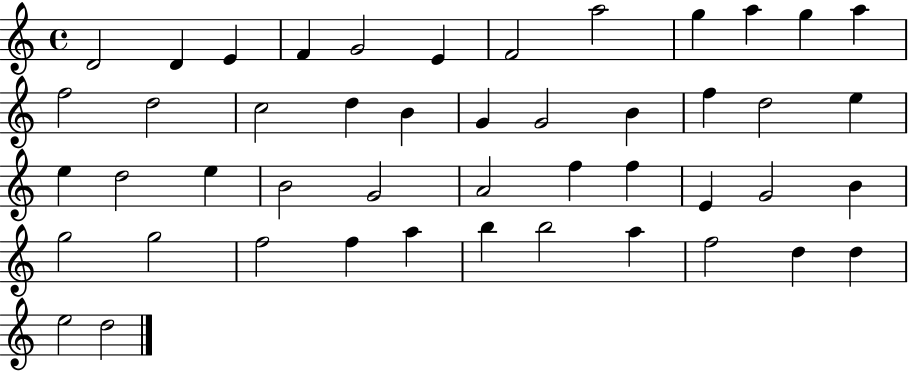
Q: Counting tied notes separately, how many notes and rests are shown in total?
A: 47